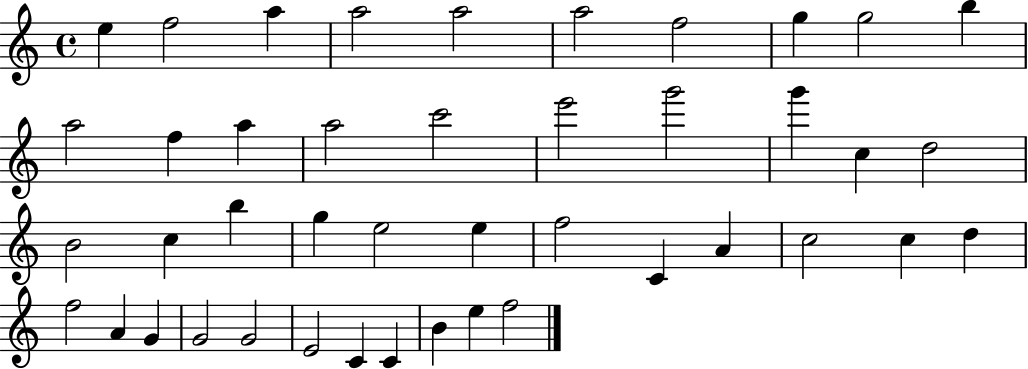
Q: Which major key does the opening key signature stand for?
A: C major